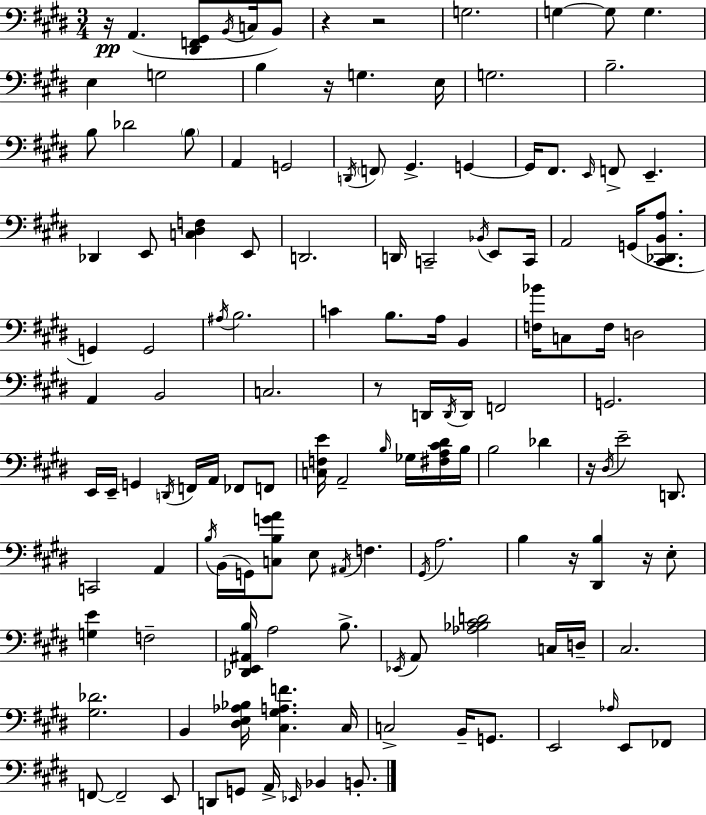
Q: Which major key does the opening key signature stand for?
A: E major